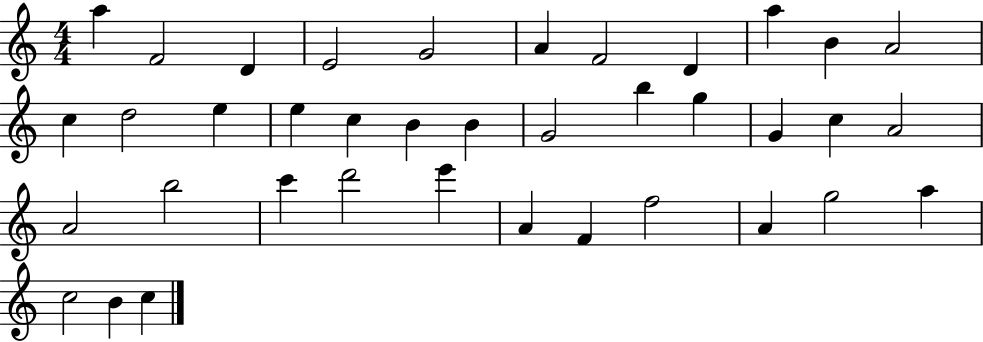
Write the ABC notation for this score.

X:1
T:
M:4/4
L:1/8
K:C
a2 F4 D2 | E4 G4 | A2 F4 D2 | a2 B2 A4 |
c2 d4 e2 | e2 c2 B2 B2 | G4 b2 g2 | G2 c2 A4 |
A4 b4 | c'2 d'4 e'2 | A2 F2 f4 | A2 g4 a2 |
c4 B2 c2 |]